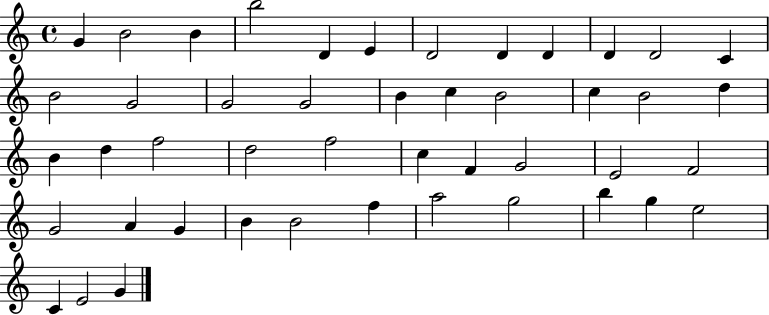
G4/q B4/h B4/q B5/h D4/q E4/q D4/h D4/q D4/q D4/q D4/h C4/q B4/h G4/h G4/h G4/h B4/q C5/q B4/h C5/q B4/h D5/q B4/q D5/q F5/h D5/h F5/h C5/q F4/q G4/h E4/h F4/h G4/h A4/q G4/q B4/q B4/h F5/q A5/h G5/h B5/q G5/q E5/h C4/q E4/h G4/q